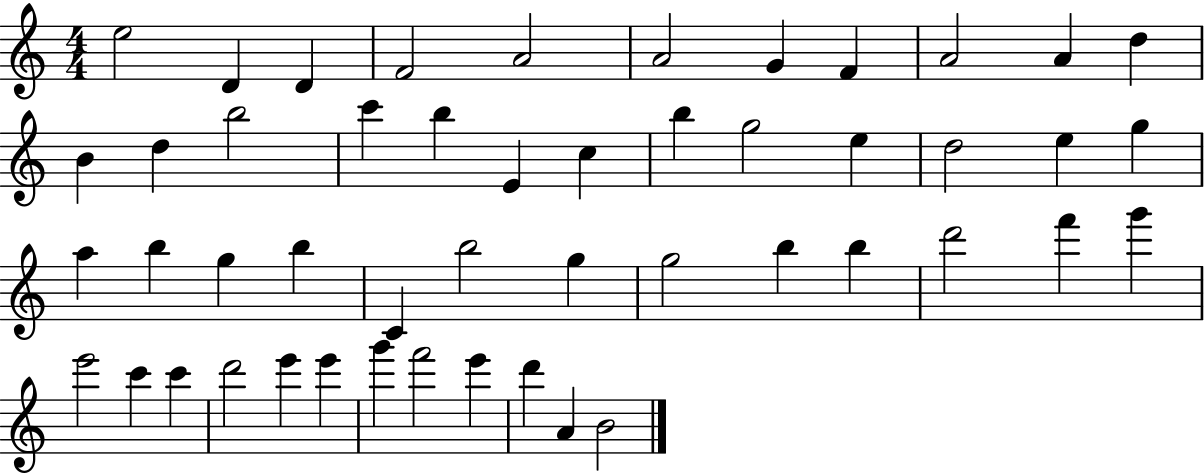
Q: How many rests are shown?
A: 0